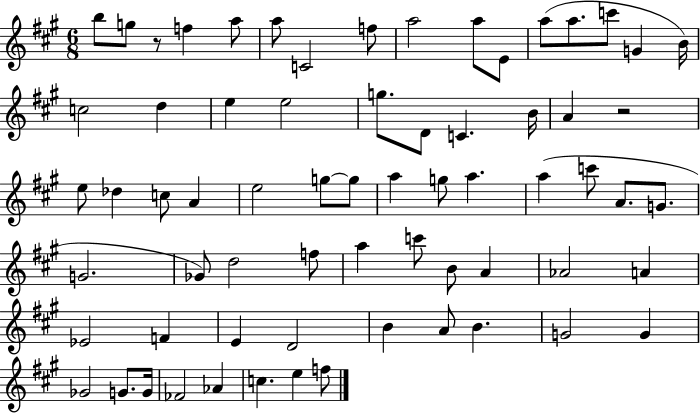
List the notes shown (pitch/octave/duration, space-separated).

B5/e G5/e R/e F5/q A5/e A5/e C4/h F5/e A5/h A5/e E4/e A5/e A5/e. C6/e G4/q B4/s C5/h D5/q E5/q E5/h G5/e. D4/e C4/q. B4/s A4/q R/h E5/e Db5/q C5/e A4/q E5/h G5/e G5/e A5/q G5/e A5/q. A5/q C6/e A4/e. G4/e. G4/h. Gb4/e D5/h F5/e A5/q C6/e B4/e A4/q Ab4/h A4/q Eb4/h F4/q E4/q D4/h B4/q A4/e B4/q. G4/h G4/q Gb4/h G4/e. G4/s Fb4/h Ab4/q C5/q. E5/q F5/e